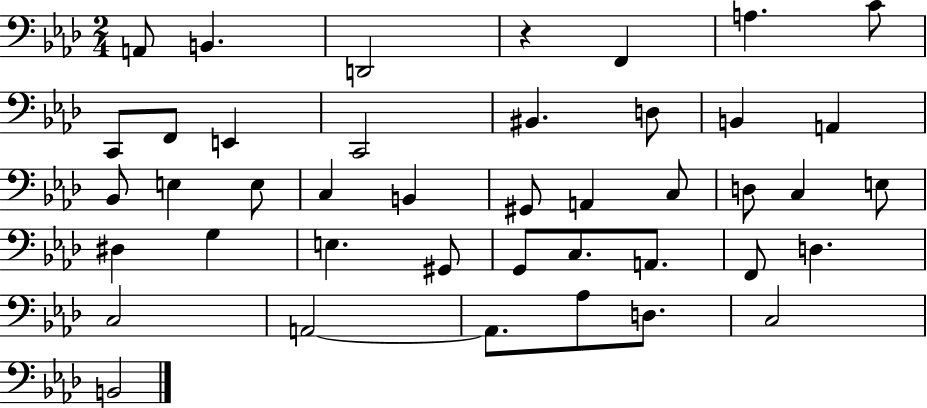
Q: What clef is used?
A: bass